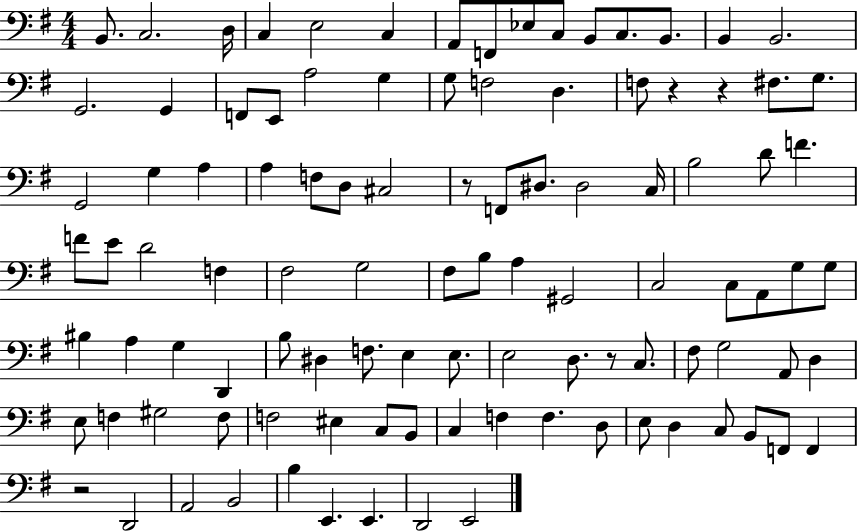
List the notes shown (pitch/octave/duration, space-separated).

B2/e. C3/h. D3/s C3/q E3/h C3/q A2/e F2/e Eb3/e C3/e B2/e C3/e. B2/e. B2/q B2/h. G2/h. G2/q F2/e E2/e A3/h G3/q G3/e F3/h D3/q. F3/e R/q R/q F#3/e. G3/e. G2/h G3/q A3/q A3/q F3/e D3/e C#3/h R/e F2/e D#3/e. D#3/h C3/s B3/h D4/e F4/q. F4/e E4/e D4/h F3/q F#3/h G3/h F#3/e B3/e A3/q G#2/h C3/h C3/e A2/e G3/e G3/e B#3/q A3/q G3/q D2/q B3/e D#3/q F3/e. E3/q E3/e. E3/h D3/e. R/e C3/e. F#3/e G3/h A2/e D3/q E3/e F3/q G#3/h F3/e F3/h E#3/q C3/e B2/e C3/q F3/q F3/q. D3/e E3/e D3/q C3/e B2/e F2/e F2/q R/h D2/h A2/h B2/h B3/q E2/q. E2/q. D2/h E2/h